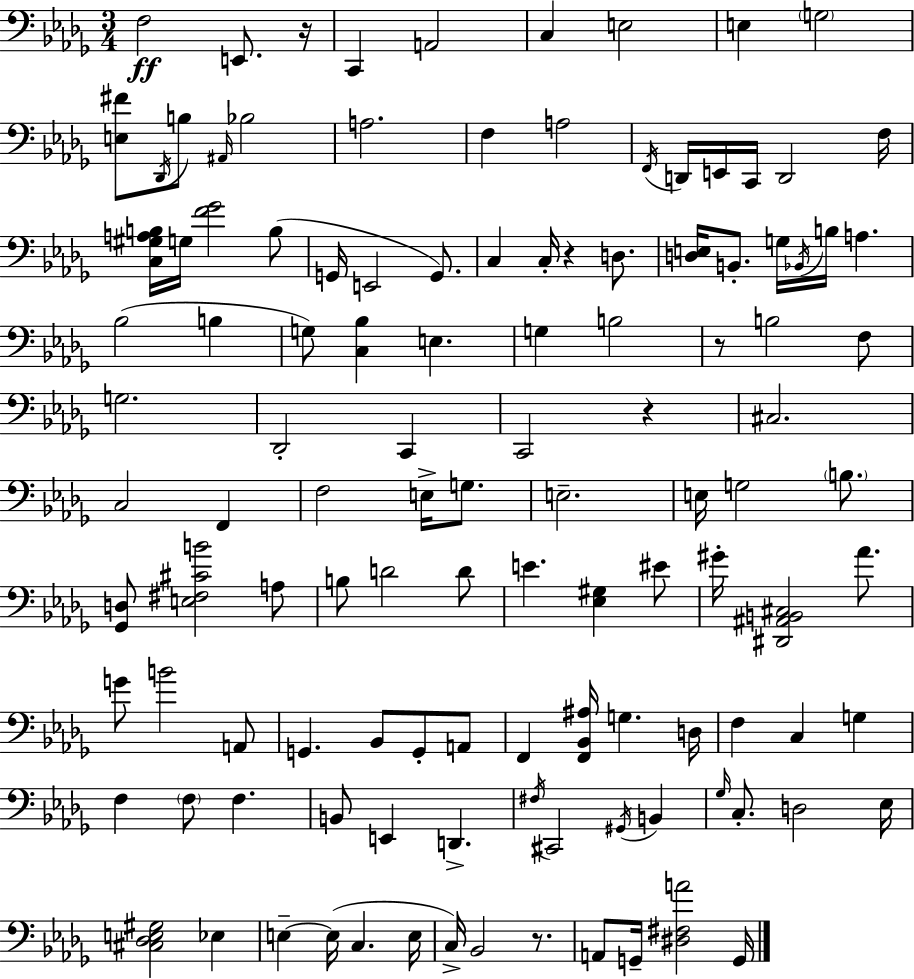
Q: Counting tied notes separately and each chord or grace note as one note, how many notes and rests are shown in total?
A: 118